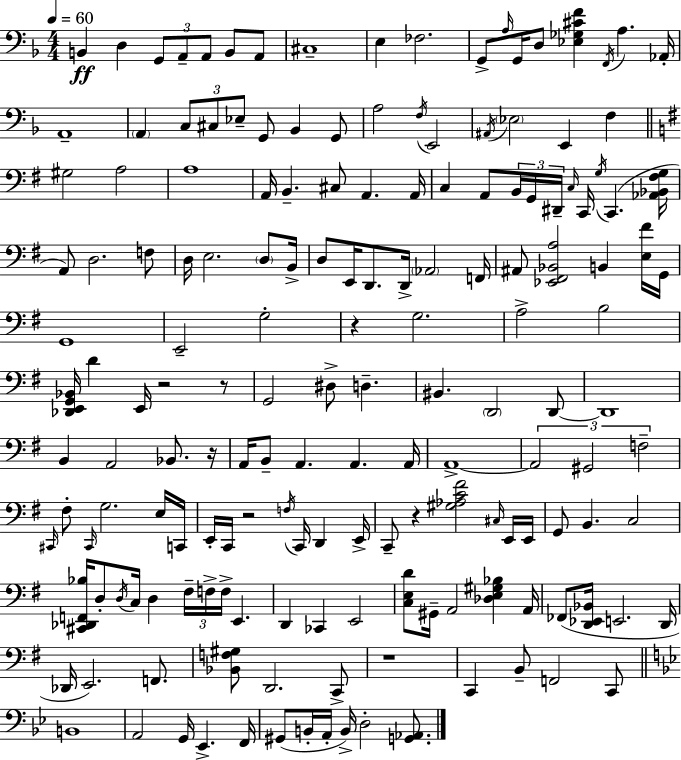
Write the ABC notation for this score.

X:1
T:
M:4/4
L:1/8
Q:1/4=60
K:F clef=bass
!ff!=B,,2 D,2 (3G,, !tenuto!A,, A,, =B,, A,, | !tenuto!^C,8 | E,2 _F,6 | !accent!G,, {A,/2} G,,/2 D, [_E,_G,^CF]2 {/F,,/2} A,3 ._A,,/2 |
!tenuto!A,,8 | A,,2 (3C, ^C, !tenuto!_E, G,, B,,2 G,, | A,4 {/F,/2} E,,4 | {/^A,,/2} _E,4 =E,,2 F,2 ||
K:G clef=bass
^G,4 A,4 | A,8 | A,,/2 !tenuto!B,,3 ^C, A,,3 A,,/2 | C,2 A,, (3B,,/2 G,,/2 !tenuto!^D,,/2 {C,/2} C,,/2 {/G,/2} (C,,3 [_A,,_B,,F,G,]/2 |
A,,) D,6 =F, | D,/2 E,6 D, !accent!B,,/2 | D, E,,/2 D,,3/2 !accent!D,,/2 _A,,4 =F,,/2 | ^A,, [_E,,F,,_B,,=A,]4 =B,,2 [=E,F]/2 G,,/2 |
G,,8 | !tenuto!E,,4 .G,4 | z2 G,6 | !accent!A,4 B,4 |
[_D,,E,,G,,_B,,]/2 =D2 E,,/2 z4 z | G,,4 !accent!^D, !tenuto!=D,3 | ^B,,3 D,,4 D,,- | D,,8 |
B,,2 A,,4 _B,,3/2 z/2 | A,,/2 !tenuto!B,, A,,3 A,,3 A,,/2 | !accent!A,,8- | (3A,,4 ^G,,4 !tenuto!=F,4 |
{^C,,/2} .F, {^C,,/2} G,6 E,/2 =C,,/2 | .E,,/2 C,,/2 z4 {/=F,/2} C,,/2 D,,2 !accent!E,,/2 | !tenuto!C,, z2 [^G,_A,CF]4 {^C,/2} E,,/2 E,,/2 | G,, B,,3 C,4 |
[^C,,_D,,=F,,_B,]/2 .=D, {/=D,/2} =C,/2 =D,2 (3!tenuto!^F,/2 !accent!=F,/2 !accent!=F,/2 E,,3 | D,,2 _C,,2 E,,4 | [C,E,D] !tenuto!^G,,/2 A,,4 [_D,E,^G,_B,]2 A,,/2 | (_F,, [D,,_E,,_B,,]/2 =E,,6 D,,/2 |
_D,,/2 E,,6) =F,,3/2 | [_B,,=F,^G,] D,,6 !accent!C,, | z8 | C,,2 !tenuto!B,, =F,,4 C,, ||
K:Gm clef=bass
=B,,8 | A,,4 G,,/2 !accent!E,,3 F,,/2 | (^G,, .=B,,/2 .A,,/2 !accent!=B,,/2) .D,4 [=G,,_A,,]3/2 |]